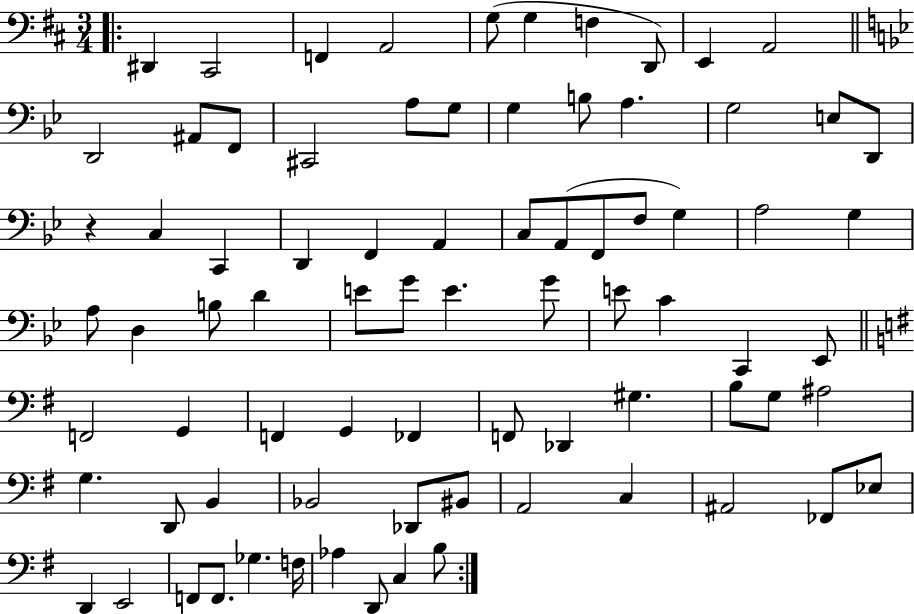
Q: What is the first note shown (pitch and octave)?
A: D#2